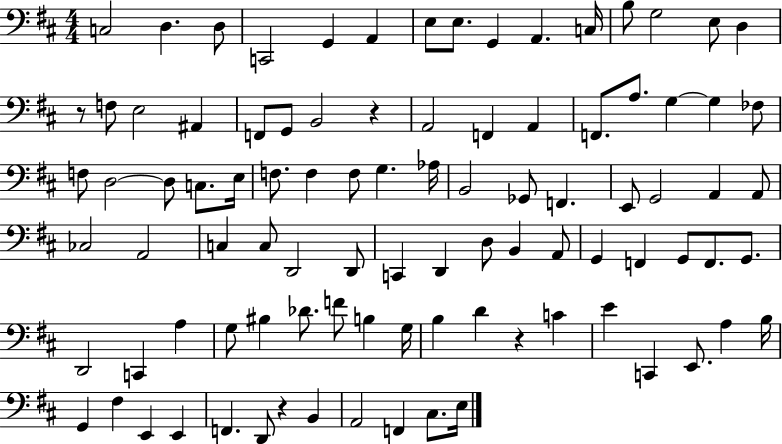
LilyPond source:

{
  \clef bass
  \numericTimeSignature
  \time 4/4
  \key d \major
  c2 d4. d8 | c,2 g,4 a,4 | e8 e8. g,4 a,4. c16 | b8 g2 e8 d4 | \break r8 f8 e2 ais,4 | f,8 g,8 b,2 r4 | a,2 f,4 a,4 | f,8. a8. g4~ g4 fes8 | \break f8 d2~ d8 c8. e16 | f8. f4 f8 g4. aes16 | b,2 ges,8 f,4. | e,8 g,2 a,4 a,8 | \break ces2 a,2 | c4 c8 d,2 d,8 | c,4 d,4 d8 b,4 a,8 | g,4 f,4 g,8 f,8. g,8. | \break d,2 c,4 a4 | g8 bis4 des'8. f'8 b4 g16 | b4 d'4 r4 c'4 | e'4 c,4 e,8. a4 b16 | \break g,4 fis4 e,4 e,4 | f,4. d,8 r4 b,4 | a,2 f,4 cis8. e16 | \bar "|."
}